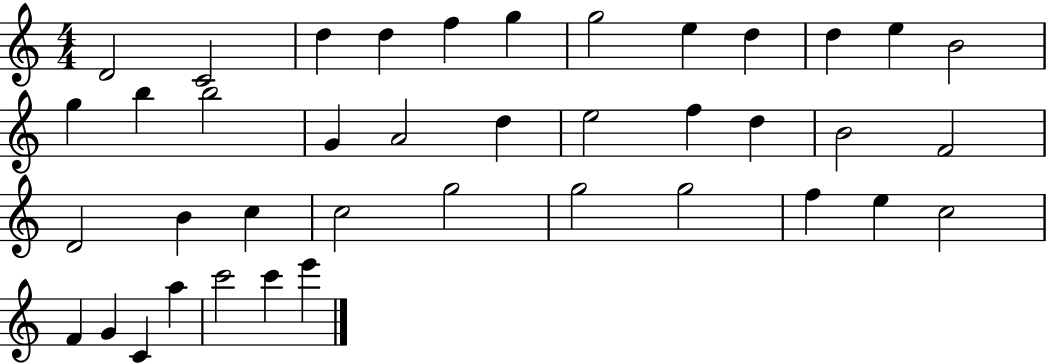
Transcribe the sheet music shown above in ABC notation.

X:1
T:
M:4/4
L:1/8
K:C
D4 C4 | d2 d2 f2 g2 | g4 e2 d2 | d2 e2 B4 |
g2 b2 b4 | G2 A4 d2 | e4 f2 d2 | B4 F4 |
D4 B2 c2 | c4 g4 | g4 g4 | f2 e2 c4 |
F2 G2 C2 a2 | c'4 c'2 e'2 |]